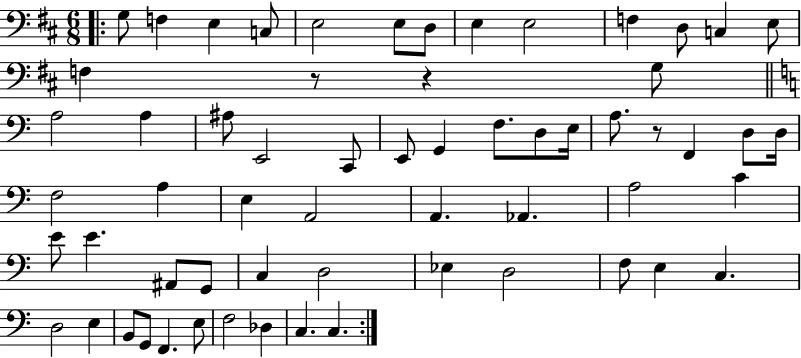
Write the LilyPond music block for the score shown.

{
  \clef bass
  \numericTimeSignature
  \time 6/8
  \key d \major
  \repeat volta 2 { \bar ".|:" g8 f4 e4 c8 | e2 e8 d8 | e4 e2 | f4 d8 c4 e8 | \break f4 r8 r4 g8 | \bar "||" \break \key a \minor a2 a4 | ais8 e,2 c,8 | e,8 g,4 f8. d8 e16 | a8. r8 f,4 d8 d16 | \break f2 a4 | e4 a,2 | a,4. aes,4. | a2 c'4 | \break e'8 e'4. ais,8 g,8 | c4 d2 | ees4 d2 | f8 e4 c4. | \break d2 e4 | b,8 g,8 f,4. e8 | f2 des4 | c4. c4. | \break }
}